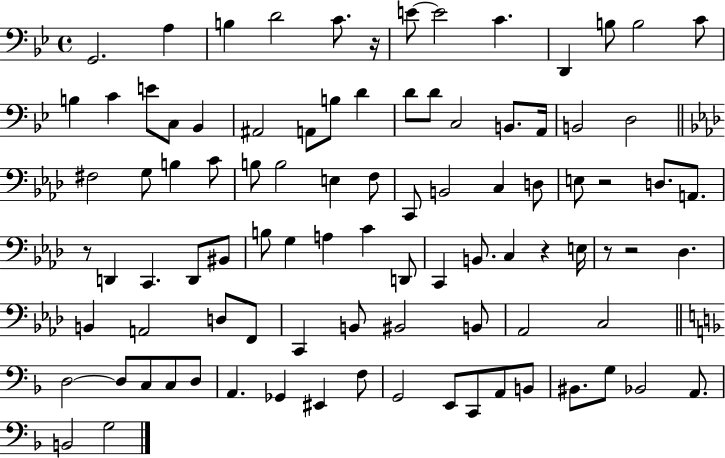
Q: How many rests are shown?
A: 6